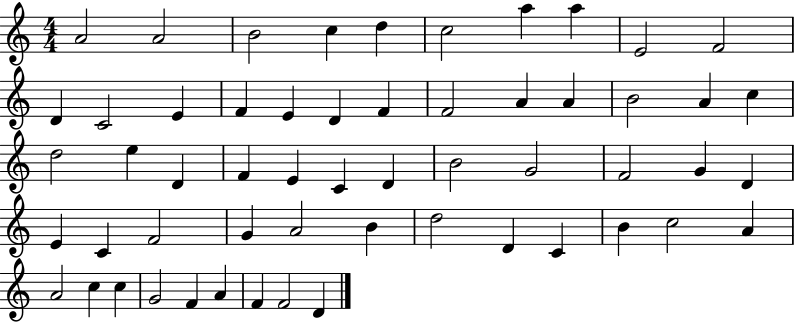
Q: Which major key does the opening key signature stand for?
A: C major